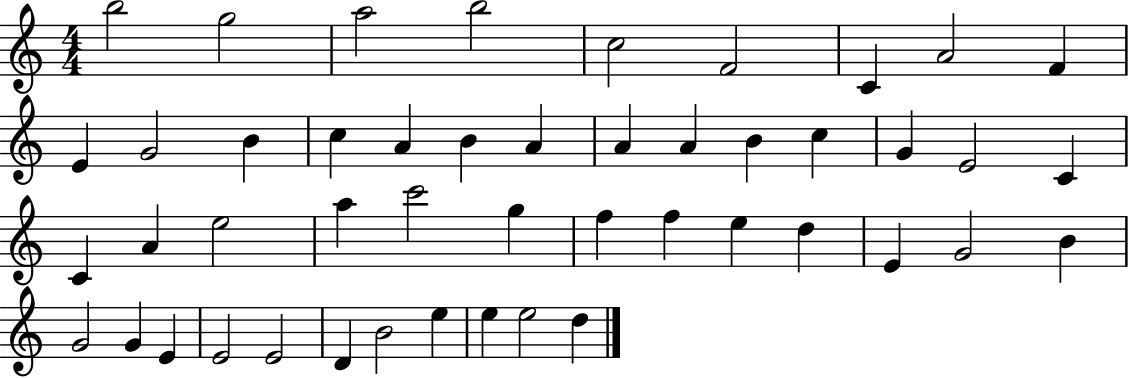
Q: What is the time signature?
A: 4/4